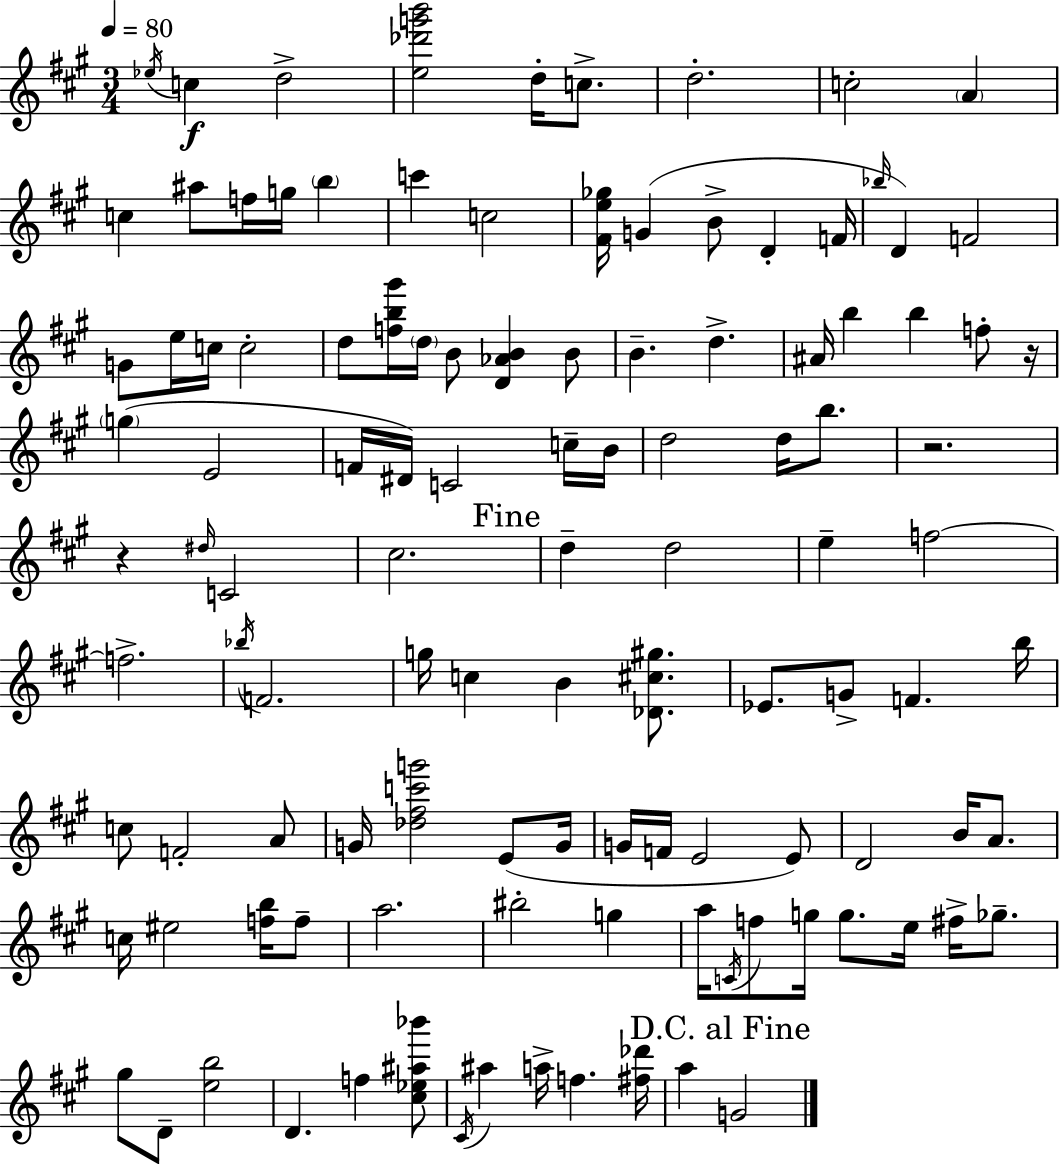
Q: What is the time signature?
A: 3/4